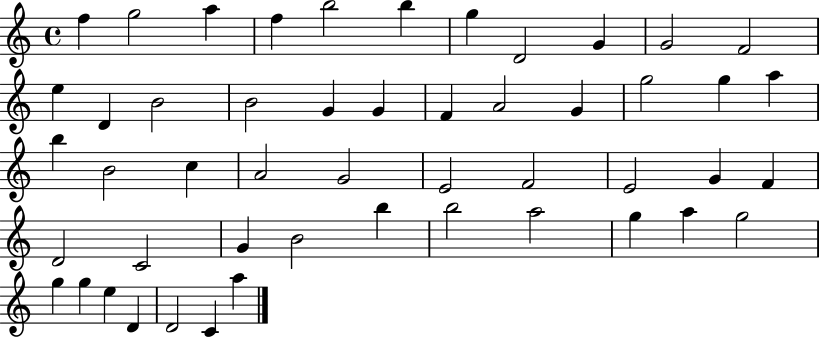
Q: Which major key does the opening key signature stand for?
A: C major